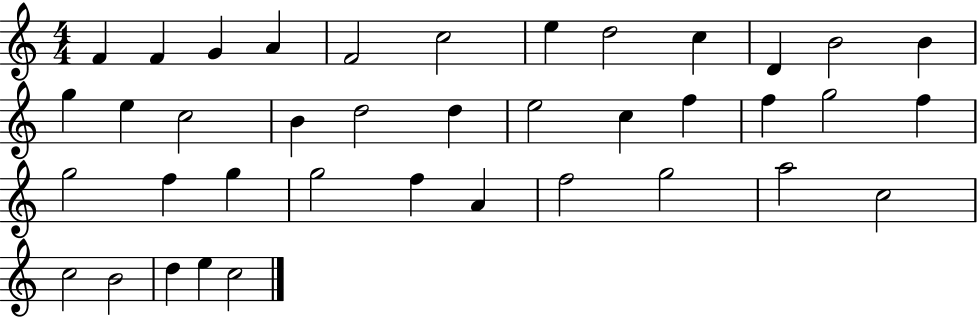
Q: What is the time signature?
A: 4/4